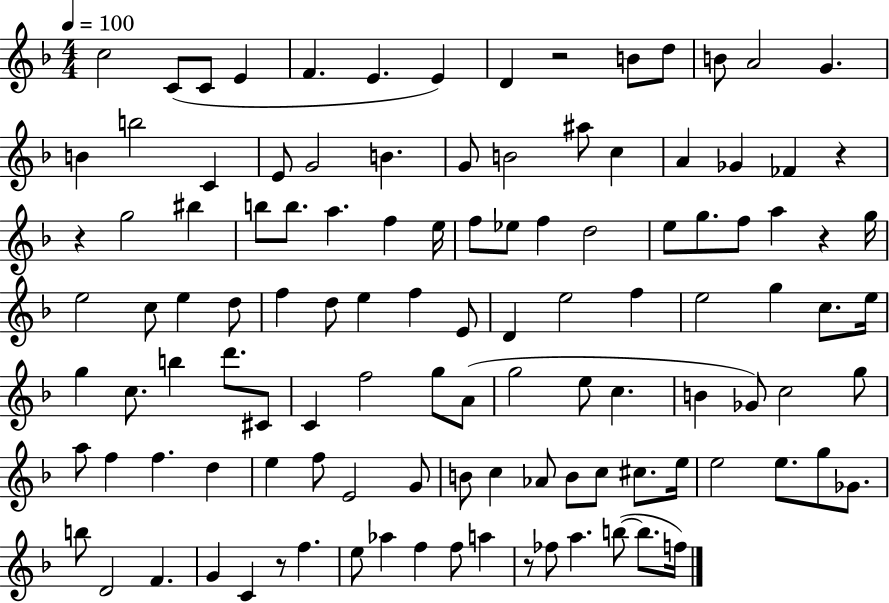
{
  \clef treble
  \numericTimeSignature
  \time 4/4
  \key f \major
  \tempo 4 = 100
  c''2 c'8( c'8 e'4 | f'4. e'4. e'4) | d'4 r2 b'8 d''8 | b'8 a'2 g'4. | \break b'4 b''2 c'4 | e'8 g'2 b'4. | g'8 b'2 ais''8 c''4 | a'4 ges'4 fes'4 r4 | \break r4 g''2 bis''4 | b''8 b''8. a''4. f''4 e''16 | f''8 ees''8 f''4 d''2 | e''8 g''8. f''8 a''4 r4 g''16 | \break e''2 c''8 e''4 d''8 | f''4 d''8 e''4 f''4 e'8 | d'4 e''2 f''4 | e''2 g''4 c''8. e''16 | \break g''4 c''8. b''4 d'''8. cis'8 | c'4 f''2 g''8 a'8( | g''2 e''8 c''4. | b'4 ges'8) c''2 g''8 | \break a''8 f''4 f''4. d''4 | e''4 f''8 e'2 g'8 | b'8 c''4 aes'8 b'8 c''8 cis''8. e''16 | e''2 e''8. g''8 ges'8. | \break b''8 d'2 f'4. | g'4 c'4 r8 f''4. | e''8 aes''4 f''4 f''8 a''4 | r8 fes''8 a''4. b''8~( b''8. f''16) | \break \bar "|."
}